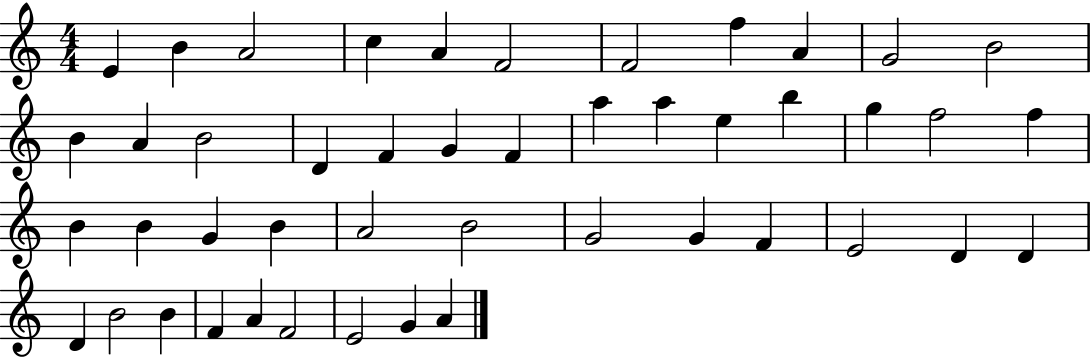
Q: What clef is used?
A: treble